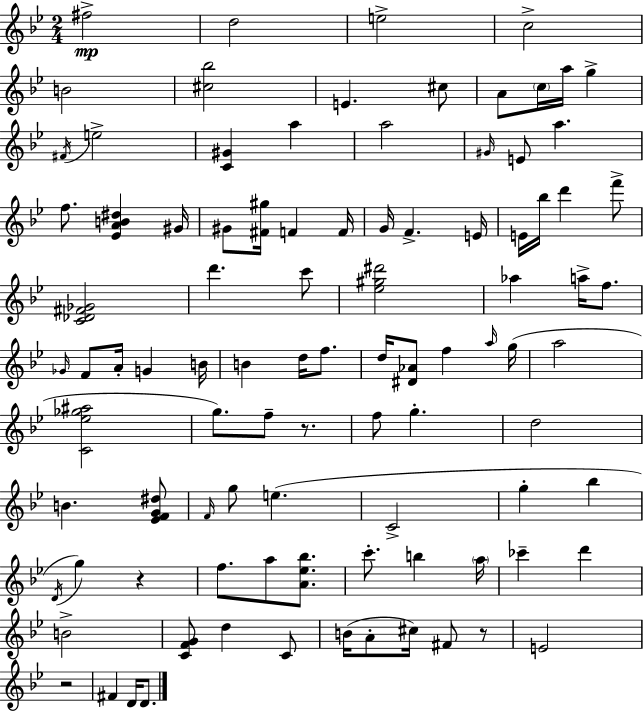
{
  \clef treble
  \numericTimeSignature
  \time 2/4
  \key bes \major
  fis''2->\mp | d''2 | e''2-> | c''2-> | \break b'2 | <cis'' bes''>2 | e'4. cis''8 | a'8 \parenthesize c''16 a''16 g''4-> | \break \acciaccatura { fis'16 } e''2-> | <c' gis'>4 a''4 | a''2 | \grace { gis'16 } e'8 a''4. | \break f''8. <ees' a' b' dis''>4 gis'16 | gis'8 <fis' gis''>16 f'4 f'16 | g'16 f'4.-> e'16 | e'16 bes''16 d'''4 f'''8-> | \break <c' des' fis' ges'>2 | d'''4. c'''8 | <ees'' gis'' dis'''>2 | aes''4 a''16-> f''8. | \break \grace { ges'16 } f'8 a'16-. g'4 b'16 | b'4 d''16 f''8. | d''16 <dis' aes'>8 f''4 \grace { a''16 }( g''16 | a''2 | \break <c' ees'' ges'' ais''>2 | g''8.) f''8-- r8. | f''8 g''4.-. | d''2 | \break b'4. <ees' f' g' dis''>8 | \grace { f'16 } g''8 e''4.( | c'2-> | g''4-. bes''4 | \break \acciaccatura { d'16 }) g''4 r4 | f''8. a''8 <a' ees'' bes''>8. | c'''8.-. b''4 \parenthesize a''16 | ces'''4-- d'''4 | \break b'2-> | <c' f' g'>8 d''4 c'8 | b'16( a'8-. cis''16) fis'8 r8 | e'2 | \break r2 | fis'4 d'16 d'8. | \bar "|."
}